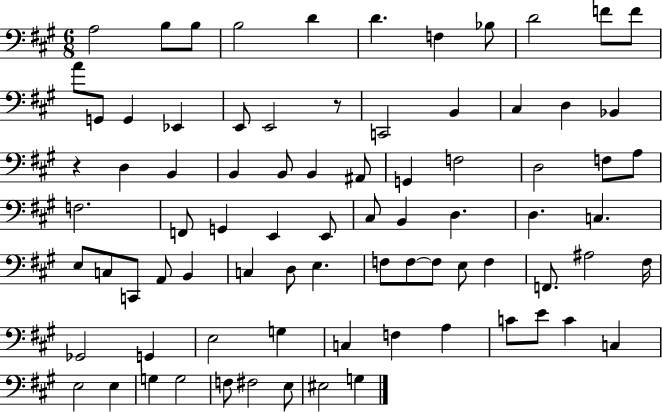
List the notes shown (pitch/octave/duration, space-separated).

A3/h B3/e B3/e B3/h D4/q D4/q. F3/q Bb3/e D4/h F4/e F4/e A4/e G2/e G2/q Eb2/q E2/e E2/h R/e C2/h B2/q C#3/q D3/q Bb2/q R/q D3/q B2/q B2/q B2/e B2/q A#2/e G2/q F3/h D3/h F3/e A3/e F3/h. F2/e G2/q E2/q E2/e C#3/e B2/q D3/q. D3/q. C3/q. E3/e C3/e C2/e A2/e B2/q C3/q D3/e E3/q. F3/e F3/e F3/e E3/e F3/q F2/e. A#3/h F#3/s Gb2/h G2/q E3/h G3/q C3/q F3/q A3/q C4/e E4/e C4/q C3/q E3/h E3/q G3/q G3/h F3/e F#3/h E3/e E#3/h G3/q